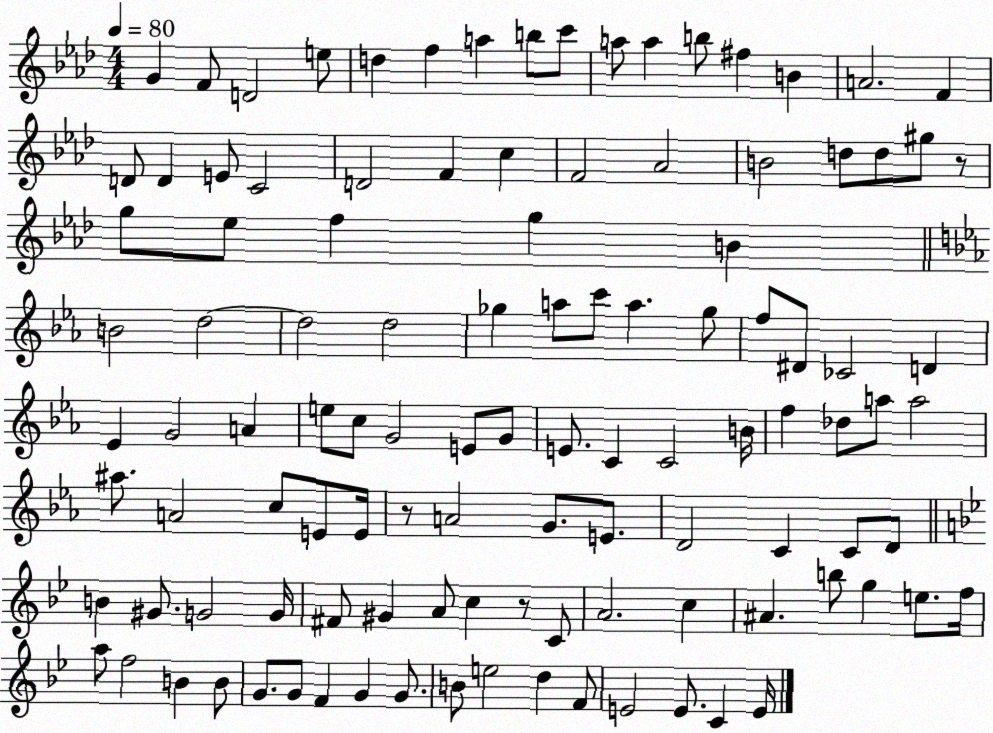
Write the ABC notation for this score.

X:1
T:
M:4/4
L:1/8
Q:1/4=80
K:Ab
G2 F =D4 =e | =d2 f2 =a2 =b c' | =a =a2 =b ^f2 =B2 | =A6 F2 |
=D =D2 =E C4 | =D4 F2 c2 | F4 A4 | =B4 =d =d ^g z |
g e f2 g2 =B2 ||
K:Eb
=B4 d4- | d4 d4 | _g2 =a c' =a3 _g | f ^D _C4 =D2 |
E2 G4 =A2 | =e c G4 =E G | =E3/2 C2 C4 =B/2 | f2 _d =a =a4 |
^a3/2 =A4 c =E =E/2 | z =A4 G3/2 =E3/2 | D4 C2 C D ||
K:Bb
=B2 ^G3/2 =G4 =G/2 | ^F ^G2 A c2 z C | A6 c2 | ^A3 =b g2 =e3/2 f/2 |
a f4 =B2 =B | G3/2 G F2 G2 G3/2 | =B =e4 d2 F | =E4 =E3/2 C2 =E/2 |]